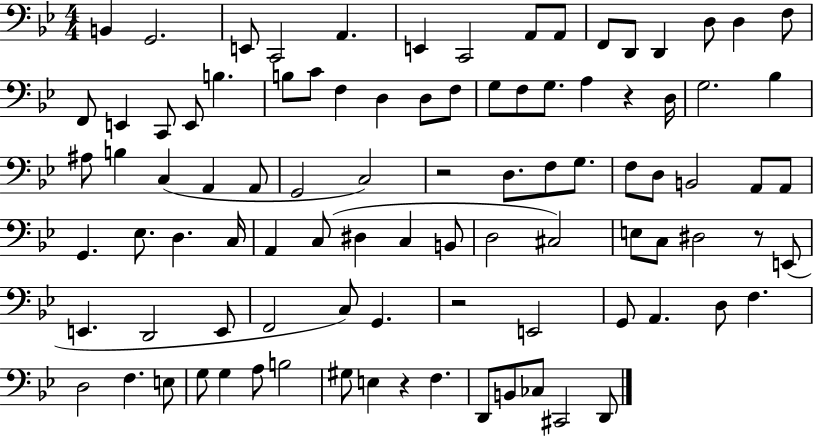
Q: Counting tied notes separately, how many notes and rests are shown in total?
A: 94